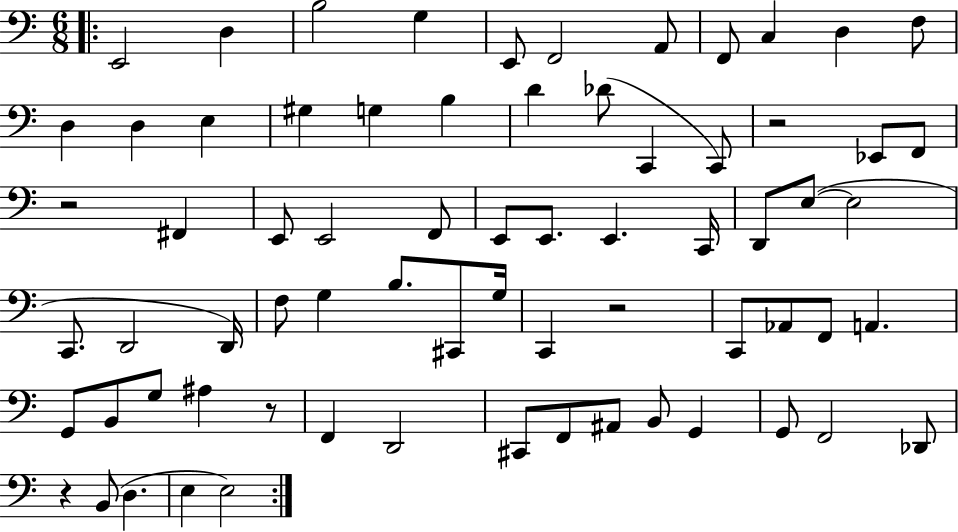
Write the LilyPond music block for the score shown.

{
  \clef bass
  \numericTimeSignature
  \time 6/8
  \key c \major
  \repeat volta 2 { \bar ".|:" e,2 d4 | b2 g4 | e,8 f,2 a,8 | f,8 c4 d4 f8 | \break d4 d4 e4 | gis4 g4 b4 | d'4 des'8( c,4 c,8) | r2 ees,8 f,8 | \break r2 fis,4 | e,8 e,2 f,8 | e,8 e,8. e,4. c,16 | d,8 e8~( e2 | \break c,8. d,2 d,16) | f8 g4 b8. cis,8 g16 | c,4 r2 | c,8 aes,8 f,8 a,4. | \break g,8 b,8 g8 ais4 r8 | f,4 d,2 | cis,8 f,8 ais,8 b,8 g,4 | g,8 f,2 des,8 | \break r4 b,8( d4. | e4 e2) | }
}